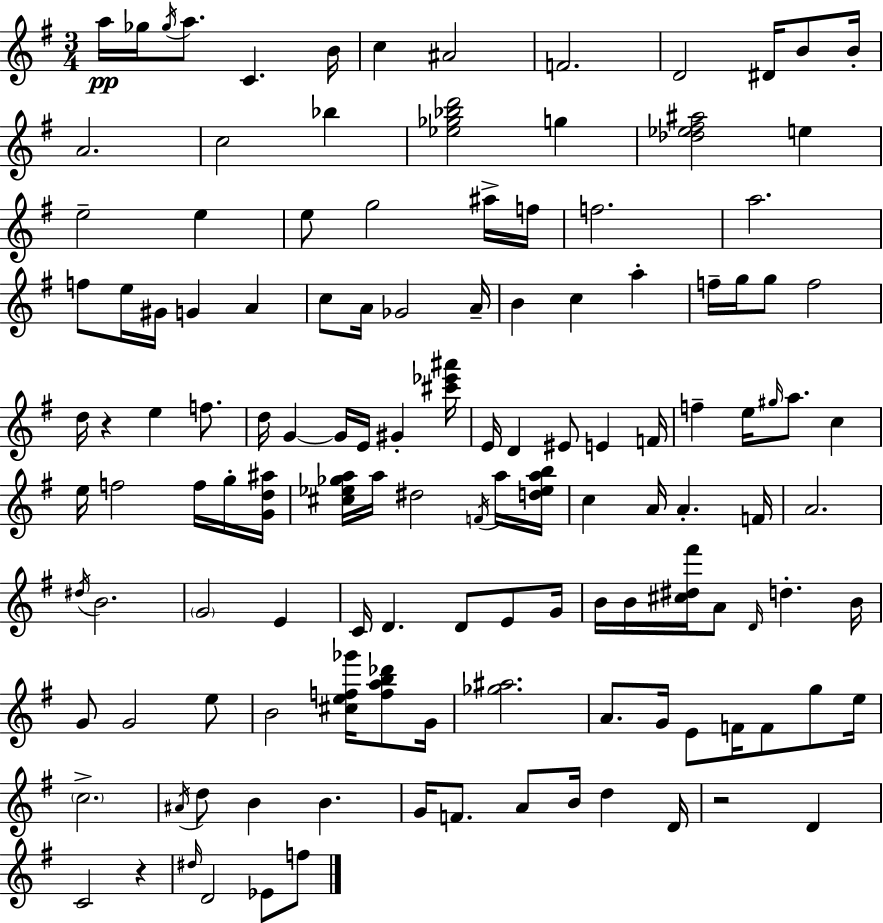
X:1
T:
M:3/4
L:1/8
K:G
!pp!a/2 _g/2 {/_g/2} a3/2 C3 B/2 | c2 ^A4 | =F6 | D4 ^D/2 B .B/2 |
A6 | c4 _b2 | [_e_g_bd']4 =g2 | [_d_ef^a]4 =e2 |
!tenuto!e4 e2 | e g4 !accent!^a/2 =f/2 | =f6 | a6 |
=f e/2 ^G/2 =G2 A2 | c A/2 _G4 !tenuto!A/2 | B2 c2 .a2 | !tenuto!=f/2 g/2 g =f4 |
d/2 z2 e2 =f3/2 | d/2 G2- G/2 E/2 .^G2 [^c'_e'^a']/2 | E/2 D2 ^E =E2 =F/2 | !tenuto!=f2 e/2 {^g/2} a3/2 c2 |
e/2 =f4 =f/2 .g/2 [Gd^a]/2 | [^c_e_ga]/2 a/2 ^d4 {/=F/2} a/2 [=d_eab]/2 | c2 A/2 .A3 =F/2 | A6 |
{/^d/2} B6 | G4 E2 | C/2 D3 D E G/2 | B/2 B/2 [^c^df']/2 A {=D/2} .=d3 B/2 |
G G4 e | B4 [^ce=f_g']/2 [=fab_d'] =G/2 | [_g^a]6 | A3/2 G/2 E =F/2 =F g e/2 |
!accent!c6 | {/^A/2} d B2 B3 | G/2 =F3/2 A B/2 d2 D/2 | z4 D2 |
C4 z2 | {^d/2} =D4 _E =f |]